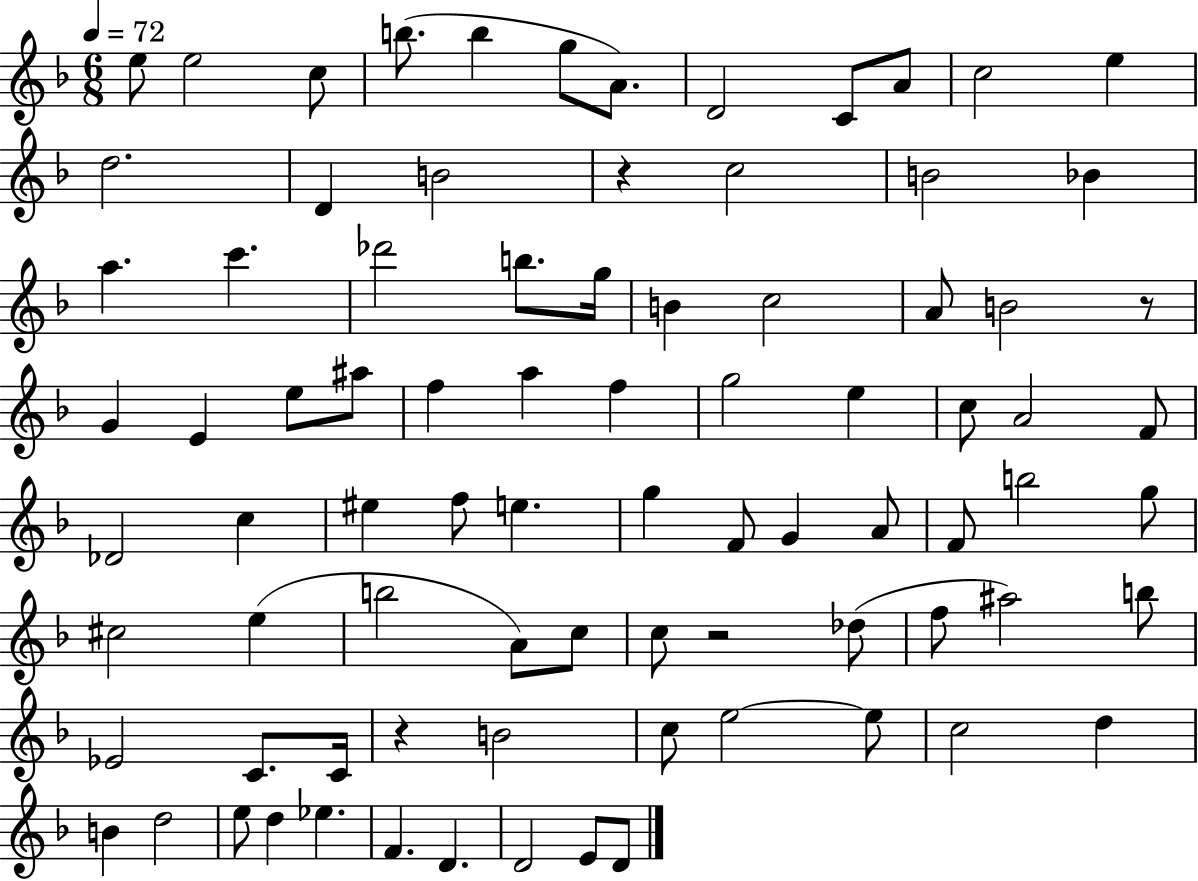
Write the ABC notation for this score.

X:1
T:
M:6/8
L:1/8
Q:1/4=72
K:F
e e4 c | (=b3/2 =b2 g A3/2) | D4 C A | c4 e2 |
d6 | D2 =B4 | z2 c4 | =B4 _B2 |
a3 c'3 | _d'4 =b3/2 g/2 | =B2 c4 | A =B4 z |
G2 E2 e ^a | f2 a2 f2 | g4 e2 | c A4 F |
_D4 c2 | ^e2 f =e3 | g2 F G2 A | F =b4 g |
^c4 (e2 | =b4 A) c | c z4 (_d | f ^a4) =b |
_E4 C3/2 C/2 | z2 =B4 | c e4- e | c4 d2 |
=B2 d4 | e d2 _e3 | F3 D3 | D4 E D |]